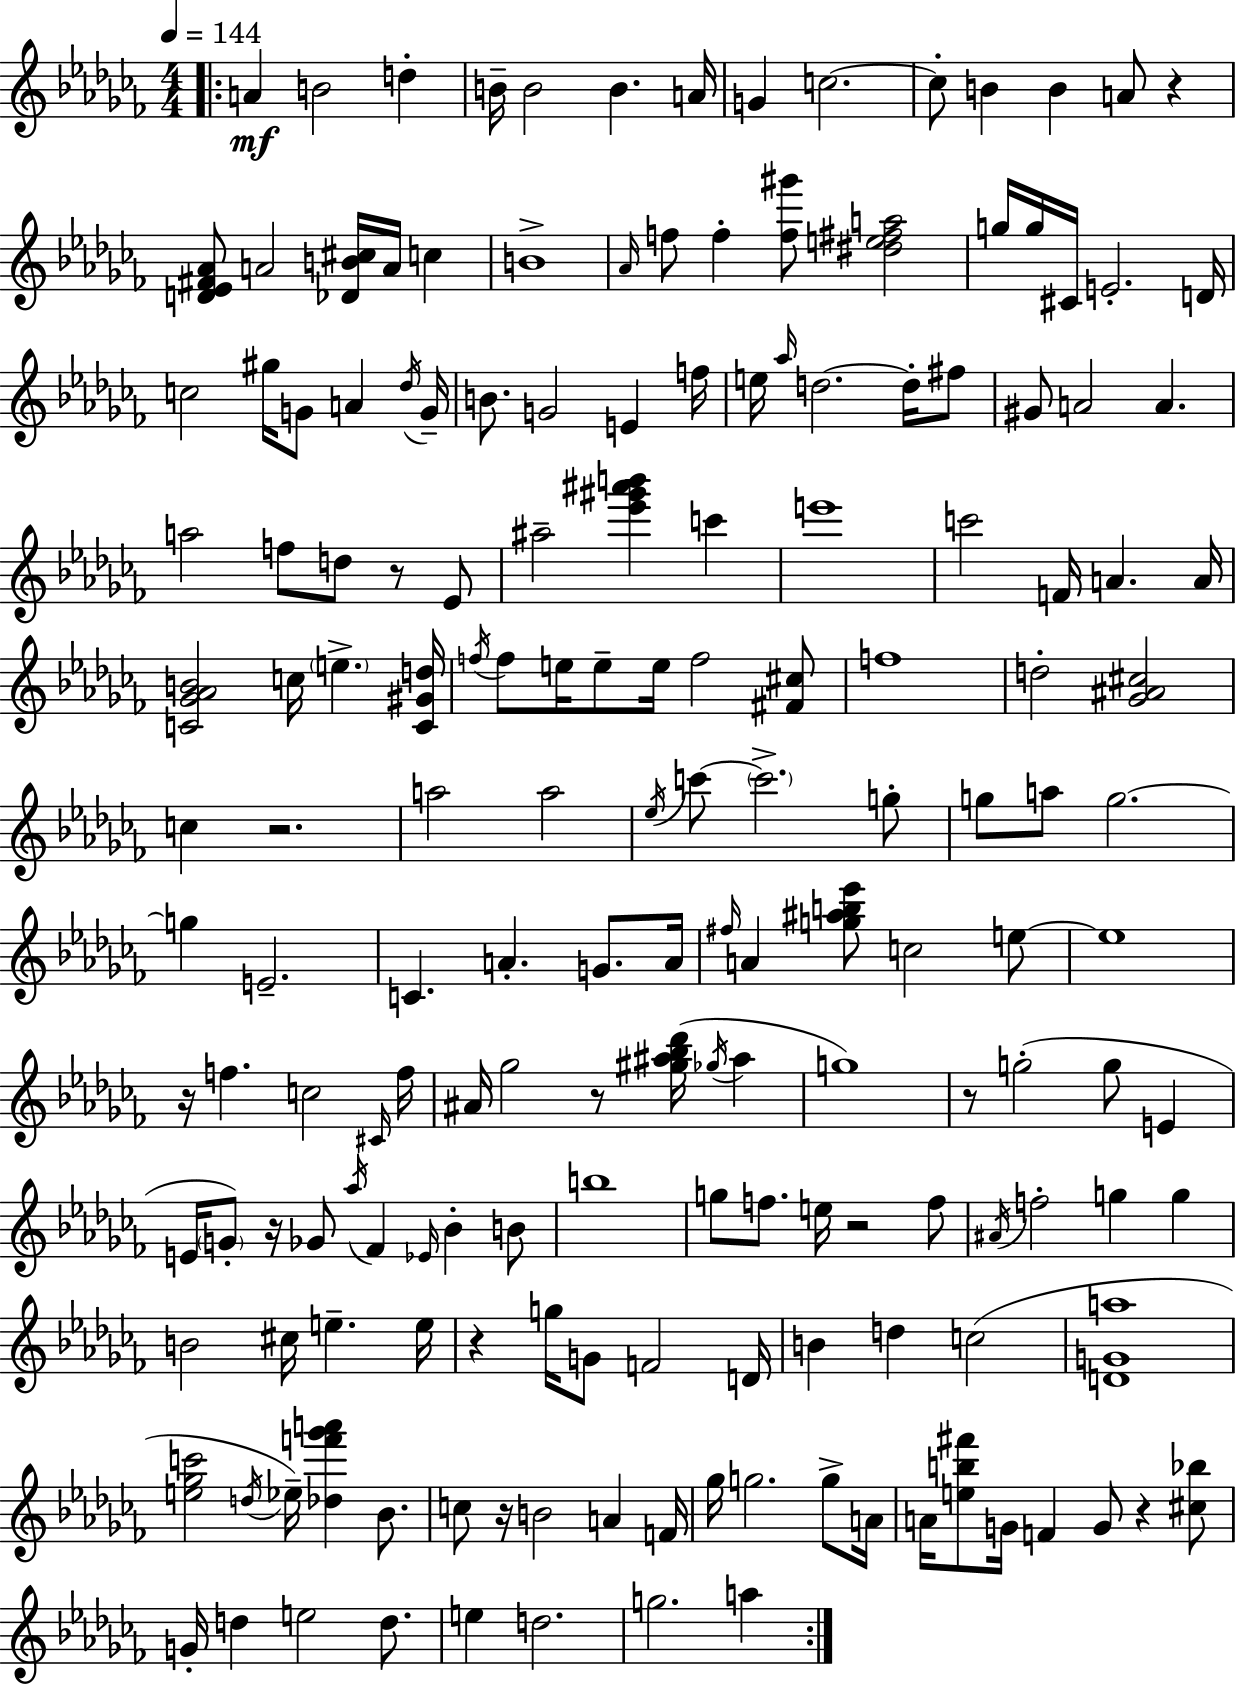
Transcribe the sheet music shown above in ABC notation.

X:1
T:
M:4/4
L:1/8
Q:1/4=144
K:Abm
|: !mf!=A2 =B4 .=d2 | !tenuto!=B/2 =B4 =B3 =A/2 | =G2 =c6- | .=c =B2 =B2 =A z2 |
[=DE^FA] =A4 [_D=B^c]/2 =A/2 =c2 | !accent!=B8 | {A/2} =f .=f2 [=f^g'] [^d=e^f=a]4 | =g/2 =g/2 ^C/2 .=E6 =D/2 |
=c4 ^g/2 =G =A2 {/d/2} !tenuto!=G/2 | =B3/2 =G4 =E2 =f/2 | =e/2 {a/2} =d6- .=d/2 ^f | ^G =A4 =A3 |
=a4 =f =d z E | !tenuto!^a4 [e'^g'^a'=b']2 =c'2 | =e'8 | =c'4 =F/2 =A3 =A/2 |
[=CGA=B]4 =c/2 !accent!=e3 [=C^G=d]/2 | {/=f/2} =f =e/2 !tenuto!=e =e/2 =f4 [^F^c] | =f8 | .=d4 [G^A^c]4 |
=c2 z6 | =a4 =a4 | {/e/2} =c'- !accent!=c'6 .=g | =g =a =g6- |
=g2 !tenuto!=E6 | =C3 .=A3 =G3/2 =A/2 | {^f/2} =A2 [=g^a=be'] =c4 =e- | =e8 |
z/2 =f3 =c4 {^C/2} =f/2 | ^A/2 g4 z ([^g^abd']/2 {/_g/2} ^a2 | =g8) | z (.=g4 =g =E2 |
=E/2 .=G) z/2 _G {/a/2} F2 {_E/2} .B2 =B | =b8 | =g =f3/2 =e/2 z4 =f | {/^A/2} .=f4 =g2 =g2 |
=B4 ^c/2 !tenuto!=e3 =e/2 | z2 =g/2 =G =F4 =D/2 | =B2 =d2 (=c4 | [=D=G=a]8 |
[=eg=c']4 {/=d/2} !tenuto!_e/2) [_d=f'g'=a']2 B3/2 | =c z/2 =B4 =A2 =F/2 | g/2 =g6 !accent!=g =A/2 | =A/2 [=e=b^f'] =G/2 =F2 =G z2 [^c_b] |
.=G/2 =d2 =e4 =d3/2 | =e2 =d6 | =g6 =a2 :|